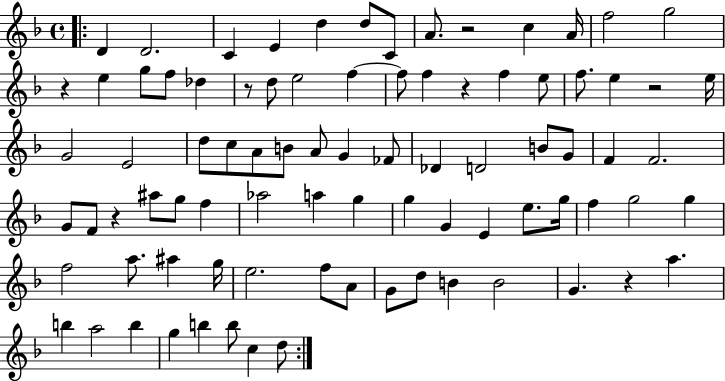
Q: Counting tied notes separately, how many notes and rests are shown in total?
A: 85